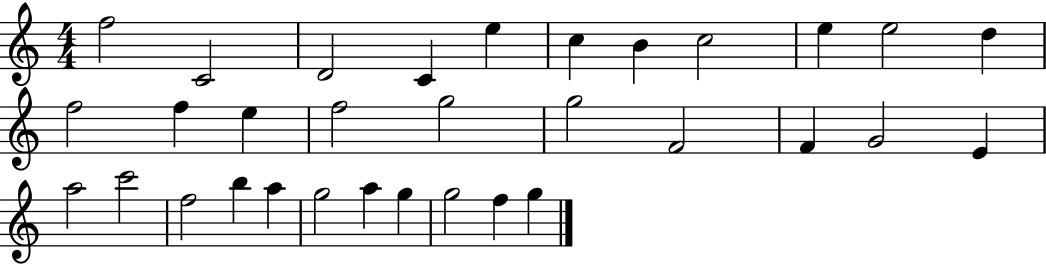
X:1
T:
M:4/4
L:1/8
K:C
f4 C4 | D4 C2 e2 | c2 B2 c4 | e2 e4 d2 |
f4 f2 e2 | f4 g4 | g4 F4 | F2 G4 E2 |
a4 c'4 | f4 b2 a2 | g4 a2 g2 | g4 f2 g2 |]